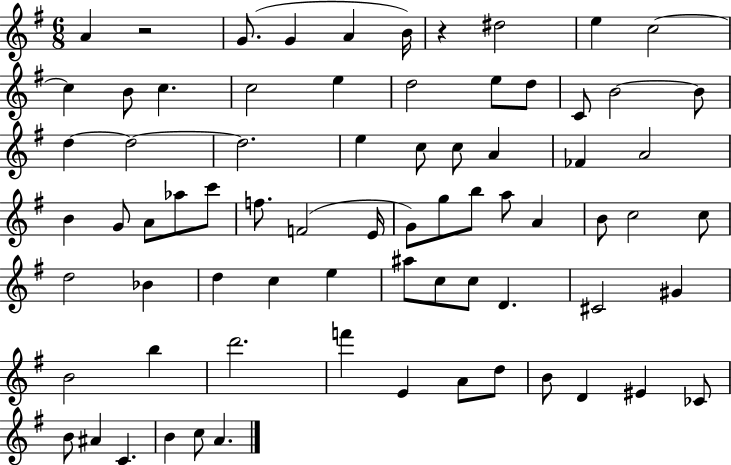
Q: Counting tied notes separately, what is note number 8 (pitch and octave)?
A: C5